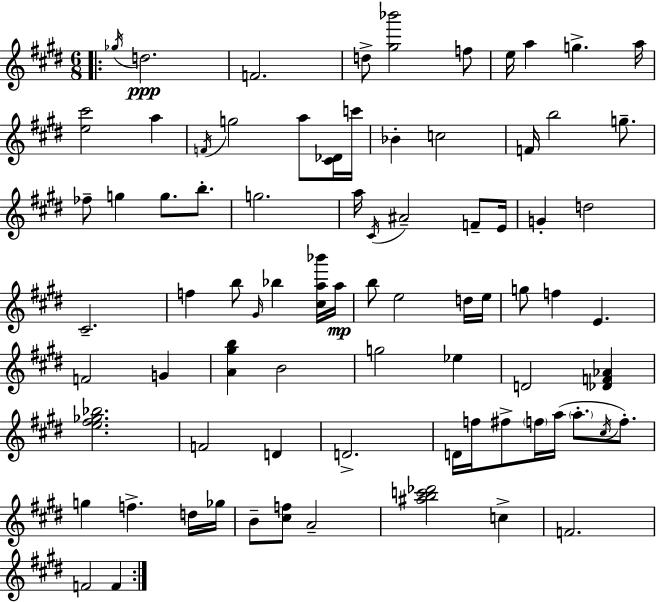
X:1
T:
M:6/8
L:1/8
K:E
|: {/_g/2} !ppp!=d6 | =F6 | !accent!=d [g_b']4 =f | e/2 a2 !accent!=g3 a/2 |
[ec']4 a2 | {/=F/2} =g4 a [C_D]/2 =c'/2 | ._B2 =c4 | =F/2 b4 !tenuto!=g3/2 |
!tenuto!_f =g2 =g3/2 .b3/2 | =g6 | a/2 {/C/2} !tenuto!^A4 !tenuto!=F E/2 | .=G2 =d4 |
!tenuto!C6 | =f2 b {G/2} _b2 [ca_b']/2 !mp!a/2 | b e4 =d/2 e/2 | =g =f2 E3 |
=F4 =G2 | [Agb]2 B4 | =g4 _e2 | =D4 [_D=F_A]2 |
[ef_g_b]6 | =F4 =D2 | !accent!=D6 | =D/2 =f/2 !accent!^f =f/2 (a/2 .a3/2 {/c/2} .=f3/2) |
=g2 !accent!=f3 =d/2 _g/2 | !tenuto!B [c=f] !tenuto!A4 | [^ab=c'_d']4 !accent!=c2 | =F6 |
=F4 =F2 :|